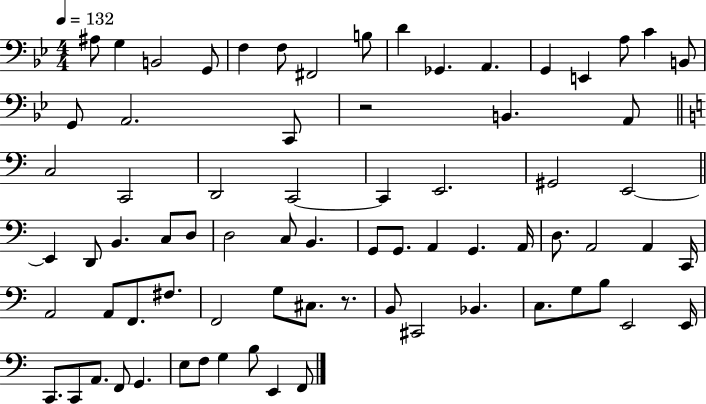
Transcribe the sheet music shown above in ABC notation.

X:1
T:
M:4/4
L:1/8
Q:1/4=132
K:Bb clef=bass
^A, G,2 =B,,4 G,, | F,2 F, ^F,,4 =B, | D2 _G,,3 A,,3 | G,,2 =E,,2 A, C2 =B,, |
G,, A,,6 C,, | z4 =B,,3 A,, ||
K:Am clef=bass
C,4 C,,4 | D,,4 C,,4- | C,,2 E,,6 | ^G,,4 E,,4- ||
K:C clef=bass
E,,2 D,, B,,3 C, D, | D,4 C, B,,3 | G,, G,,3/2 A,,2 G,,3 A,,/2 | D,3/2 A,,4 A,,2 C,,/2 |
A,,4 A,, F,,3/2 ^F,3/2 | F,,4 G, ^C,3/2 z3/2 | B,, ^C,,4 _B,,3 | C,3/2 G, B, E,,4 E,,/2 |
C,,3/2 C,, A,,3/2 F,, G,,3 | E, F, G,2 B, E,,2 F,, |]